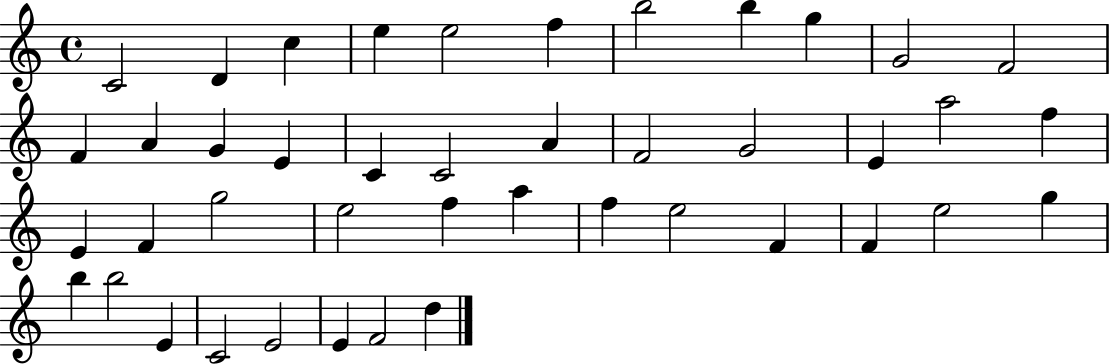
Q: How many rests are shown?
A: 0